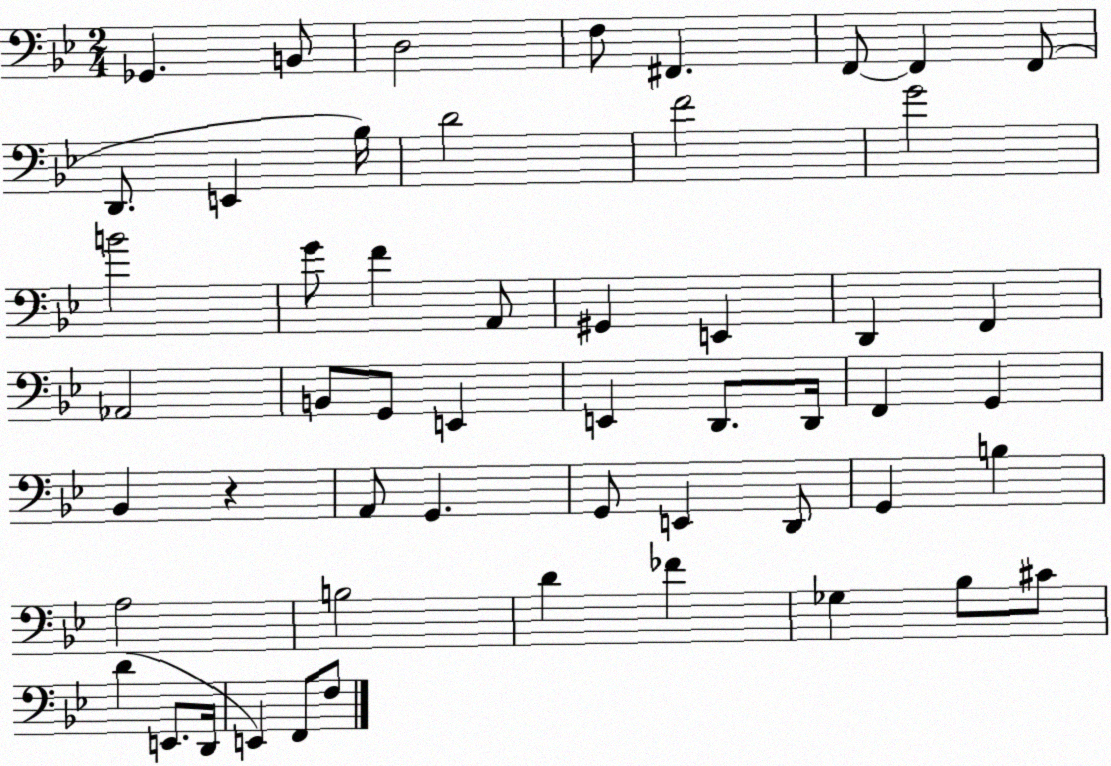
X:1
T:
M:2/4
L:1/8
K:Bb clef=bass
_G,,3 =B,, | D,4 | F, ^F,,3 | F,,- F,,2 (F,, |
D,,3/2 =E,,2 B,/2) | D4 | F4 | G4 |
=B4 | G F2 A,, | ^G,,2 =E,,2 | D,,2 F,,2 |
_A,,4 | =B,, G,, =E,,2 | =E,,2 D,,3/2 D,,/2 | F,,2 G,,2 |
B,,2 z2 | A,, G,,3 | G,, =E,,2 D,, | G,,2 =B,2 |
A,4 | =B,4 | D2 _F2 | _G,2 B, ^C |
(D2 =E,,3/2 D,,/2 | =E,,2) F,, F, |]